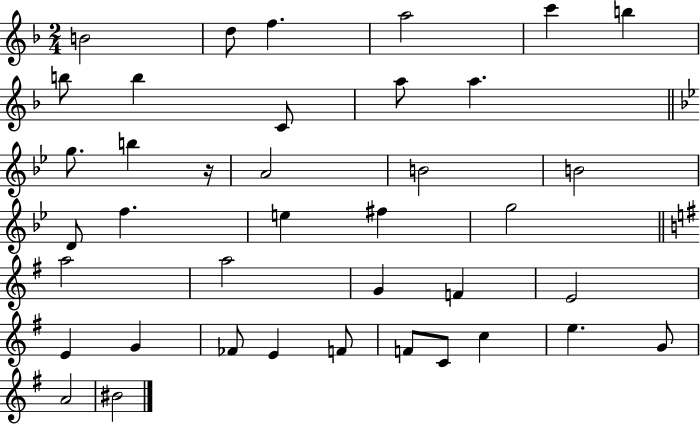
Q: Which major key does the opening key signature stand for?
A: F major